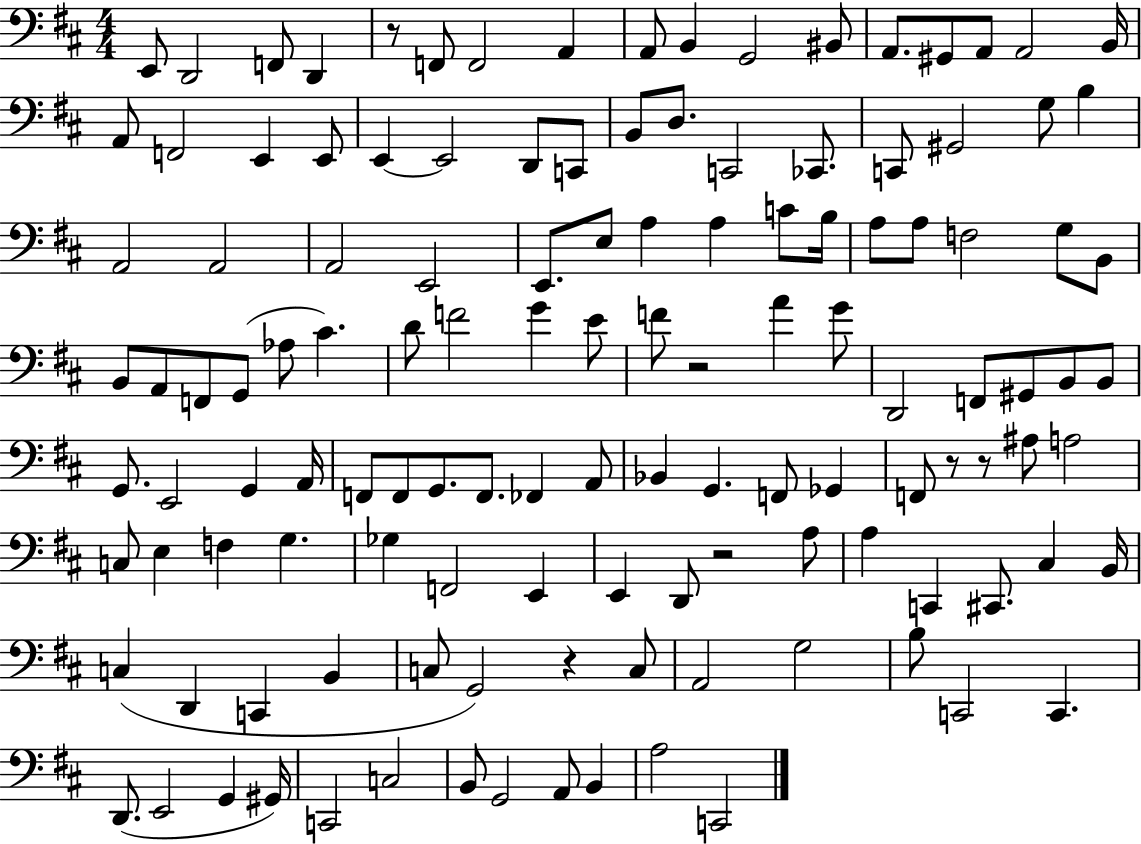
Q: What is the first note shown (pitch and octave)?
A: E2